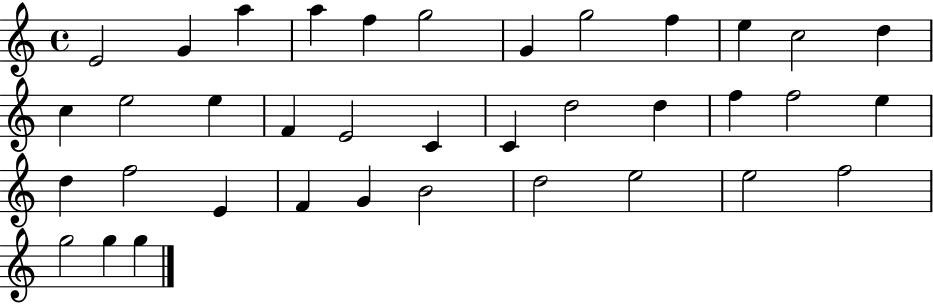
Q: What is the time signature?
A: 4/4